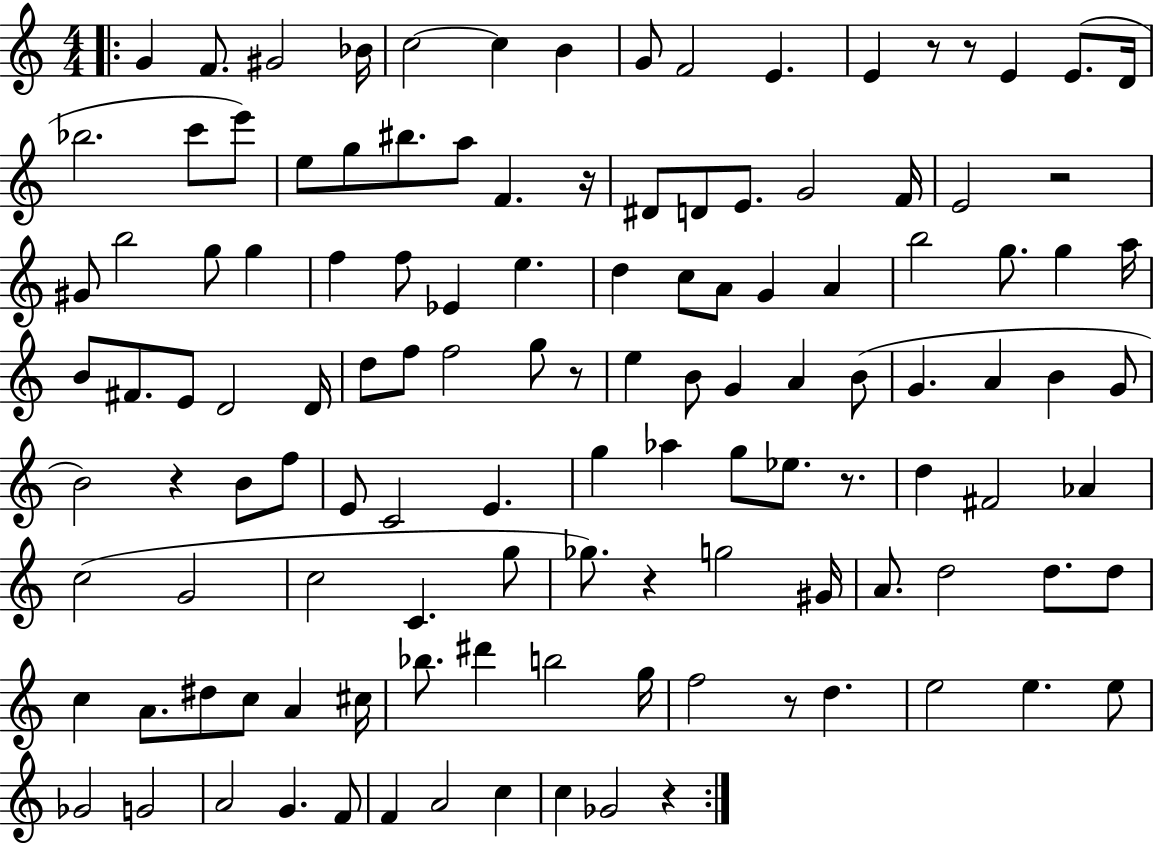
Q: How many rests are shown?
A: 10